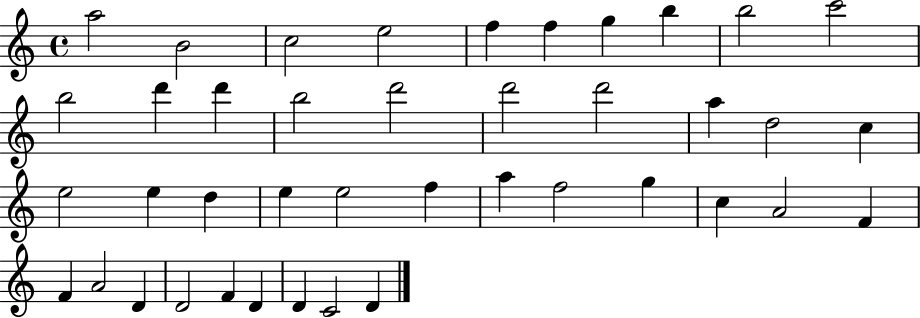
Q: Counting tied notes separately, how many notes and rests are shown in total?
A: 41